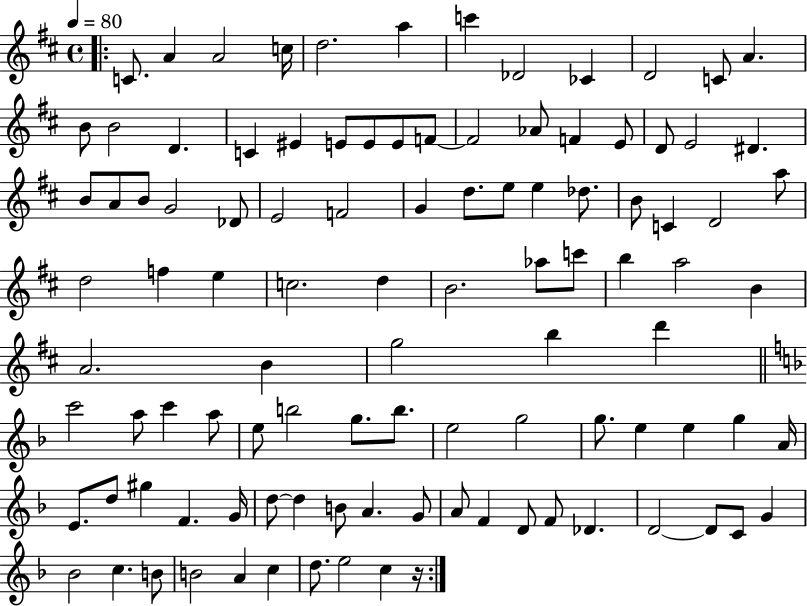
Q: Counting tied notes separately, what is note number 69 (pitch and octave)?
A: E5